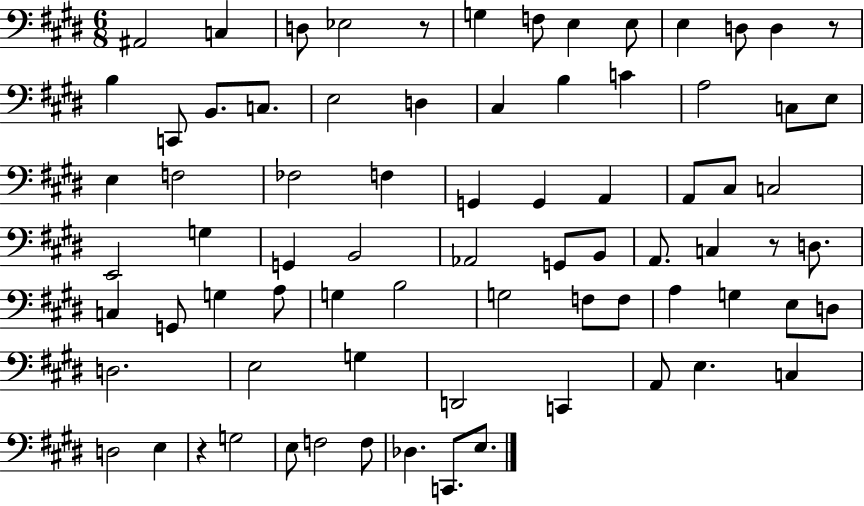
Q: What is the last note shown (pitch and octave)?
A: E3